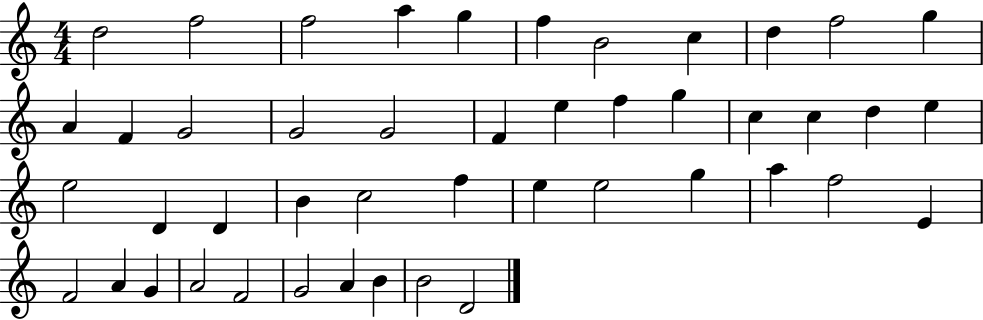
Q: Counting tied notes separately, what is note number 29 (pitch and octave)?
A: C5